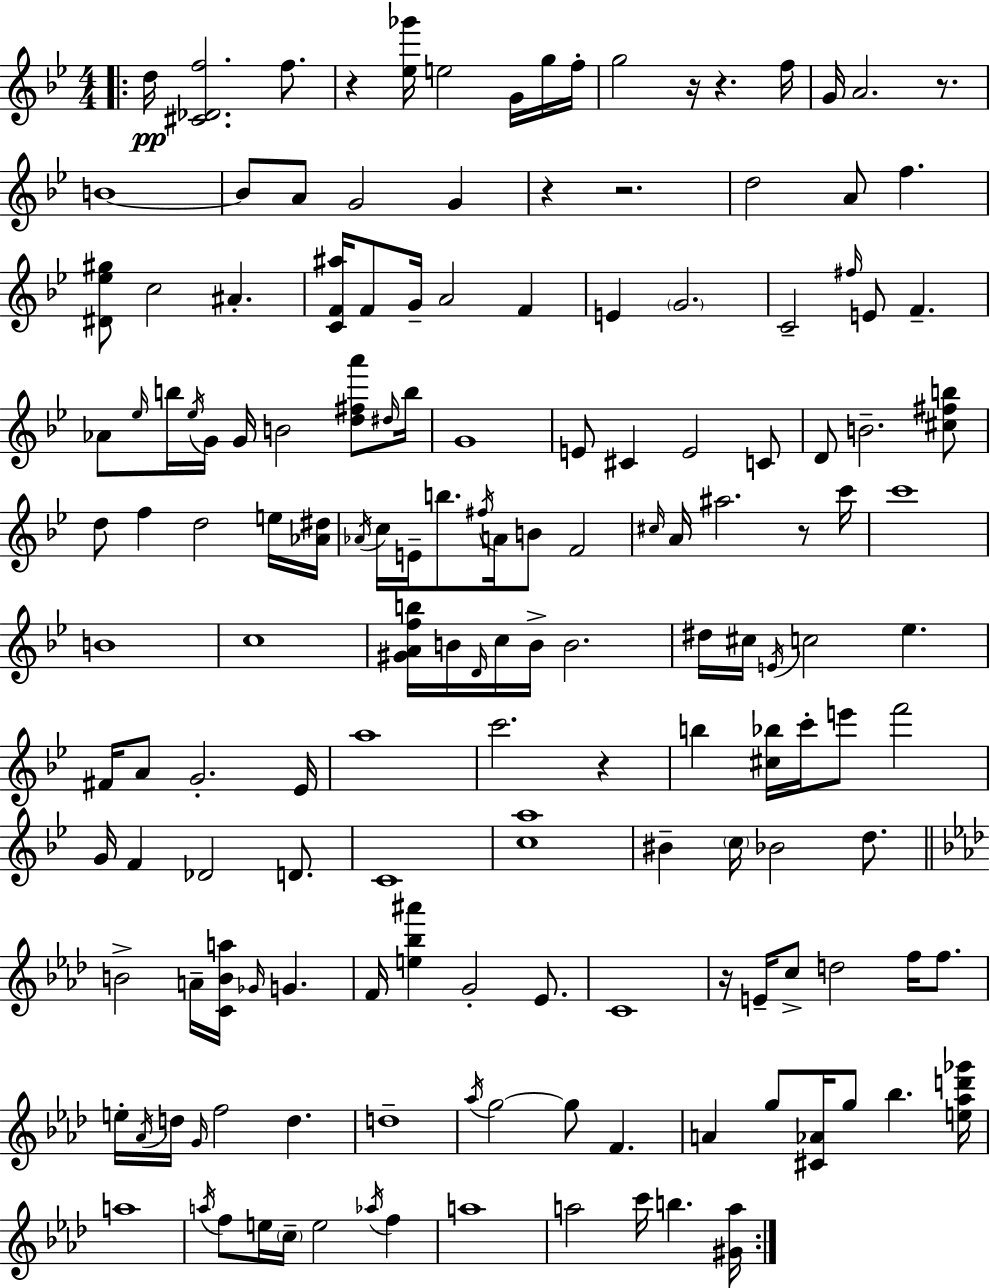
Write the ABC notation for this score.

X:1
T:
M:4/4
L:1/8
K:Gm
|: !pp!d/2 [^C_Df]6 f3/2 | z2 [e_g']/2 =e4 =G/2 =g/2 .f/2 | g4 z/2 z3 f/2 | G/2 A6 z3/2 |
=B8- | =B A G4 G2 | z2 z6 | d4 A f3 |
[^De^g] c4 .^A3 | [CF^a]/2 F !tenuto!G/2 =A4 F2 | =E2 G6 | !tenuto!C4 {^f/2} =E !tenuto!=F3 |
_A {e/2} =b/2 {/e/2} G/2 G/2 =B4 [d^f=a'] {^d/2} =b/2 | G8 | =E ^C2 =E4 =C | D !tenuto!=B6 [^c^f=b] |
d f2 d4 =e/2 [_A^d]/2 | {/_A/2} c/2 !tenuto!=E/2 =b3/2 {/^f/2} =A/2 =B =F4 | {^c/2} A/2 ^a6 z =c'/2 | c'8 |
=B8 | c8 | [^GAf=b]/2 =B/2 {D/2} c/2 !accent!=B/2 =B6 | ^d/2 ^c/2 {/=E/2} =c4 _e3 |
^F/2 A .G6 E/2 | a8 | c'6 z2 | =b2 [^c_b]/2 .=c'/2 =e' f'4 |
G/2 F2 _D4 =D3/2 | C8 | [ca]8 | !tenuto!^B2 c/2 _B4 d3/2 ||
K:Ab
!accent!=B4 !tenuto!=A/2 [C=B=a]/2 {_G/2} =G3 | F/2 [=eb^a']2 .G4 _E3/2 | C8 | z/2 !tenuto!=E/2 !accent!c =d4 f/2 f3/2 |
.=e/2 {/A/2} =d/2 {G/2} f4 =d3 | !tenuto!=d8 | {/a/2} g4- g F3 | =A2 g [^C_A]/2 g b3 [=e_a=d'_g']/2 |
=a8 | {/=a/2} f =e/2 !tenuto!c/2 =e4 {/_a/2} f2 | =a8 | =a4 c'/2 =b3 [^G=a]/2 :|